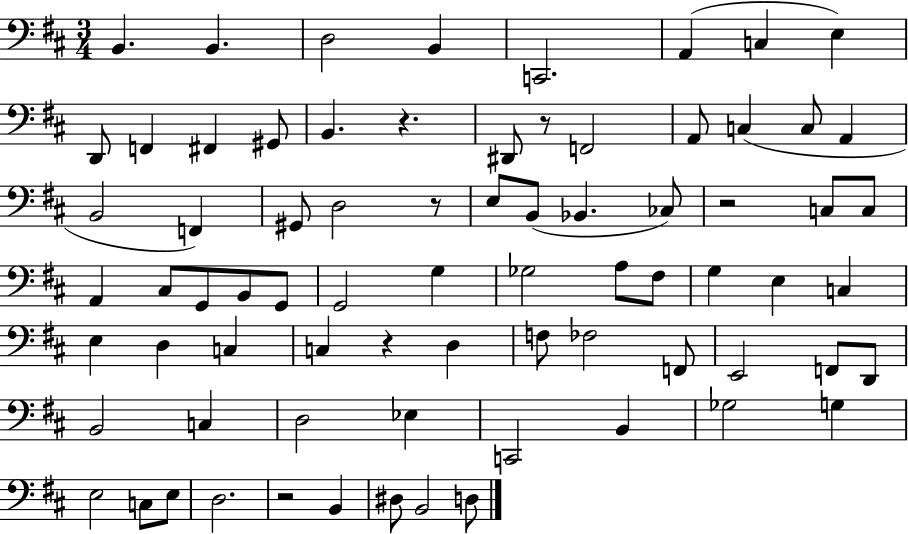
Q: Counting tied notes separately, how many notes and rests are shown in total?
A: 75